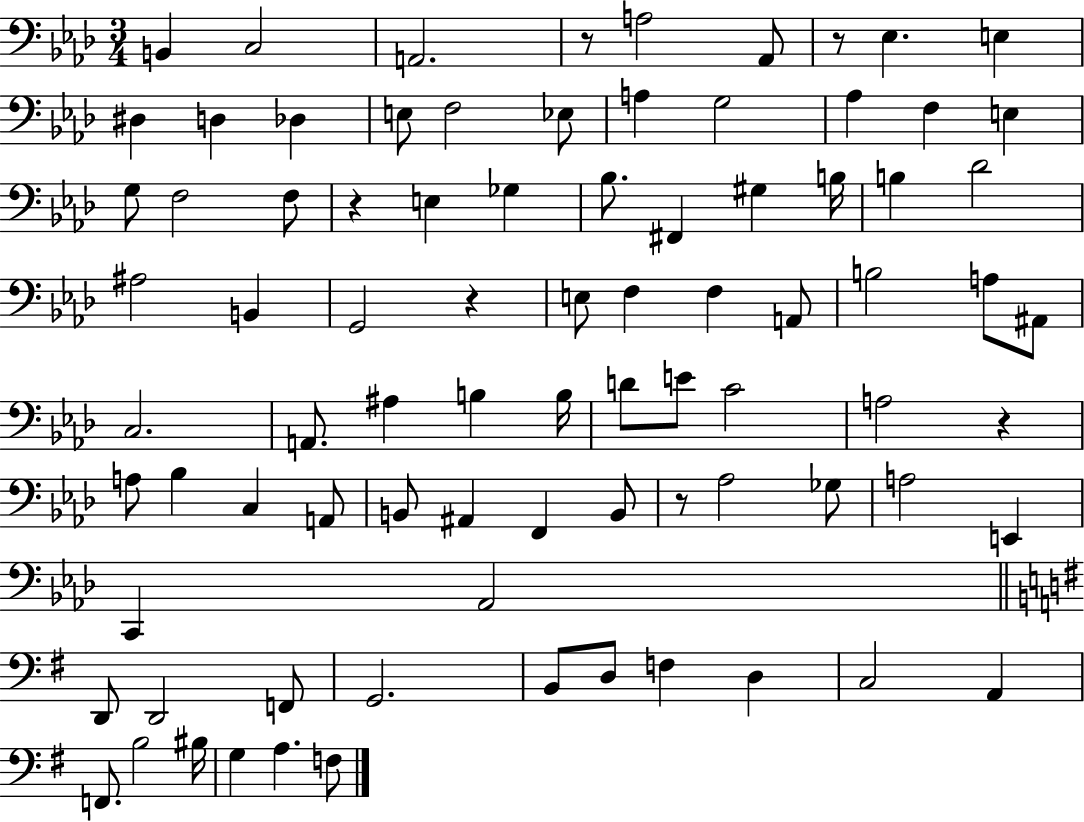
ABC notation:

X:1
T:
M:3/4
L:1/8
K:Ab clef=bass
=B,,2 C,4 | =A,,6 | z =A,4 _A,, | z E,3 =E,2 |
^D,2 =D,2 _D,2 | =E, F,4 _E, | =A,2 G,4 | A,2 F,2 =E,2 |
G, F,4 F, | z2 =E,2 _G,2 | B,3/2 ^F,,2 ^G,2 =B,/2 | =B,2 D4 |
^A,4 =B,,2 | G,,4 z2 | =E, F,2 F,2 =A,, | =B,4 =A, ^A,, |
C,6 | =A,,3/2 ^A,2 =B,2 =B,/2 | =D =E C4 | =A,4 z2 |
=A, B,2 C,2 =A,, | =B,, ^A,,2 F,,2 =B,, | z A,4 _G, | =A,4 =E,,2 |
C,,2 A,,4 ||
K:G clef=bass
D,, D,,4 =F,, | G,,6 | B,, D, =F,2 D,2 | C,4 A,,2 |
=F,,3/2 B,4 ^B,/2 | G,2 A,3 =F, |]